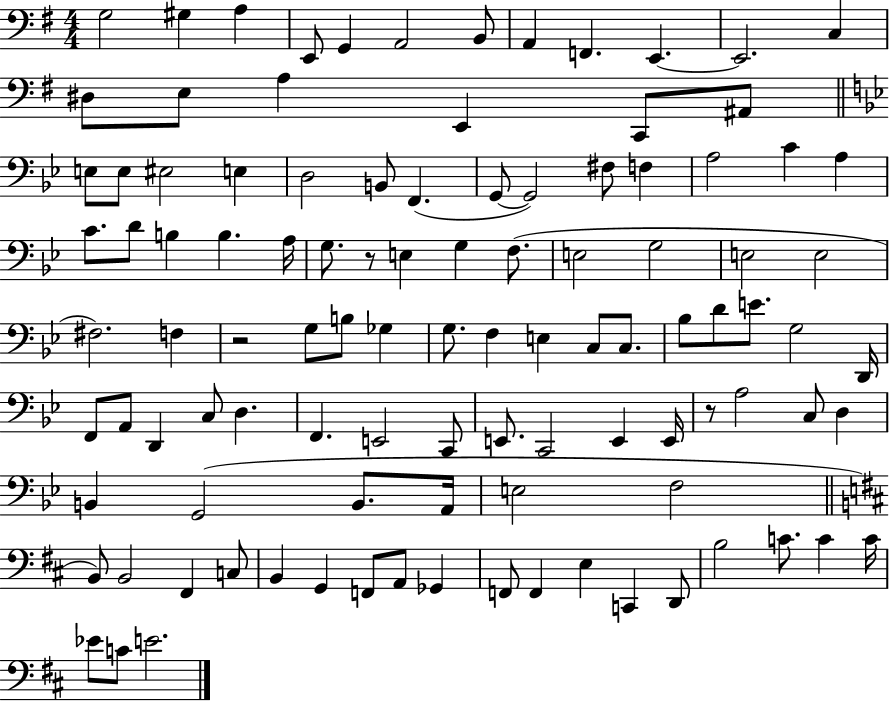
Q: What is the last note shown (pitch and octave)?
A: E4